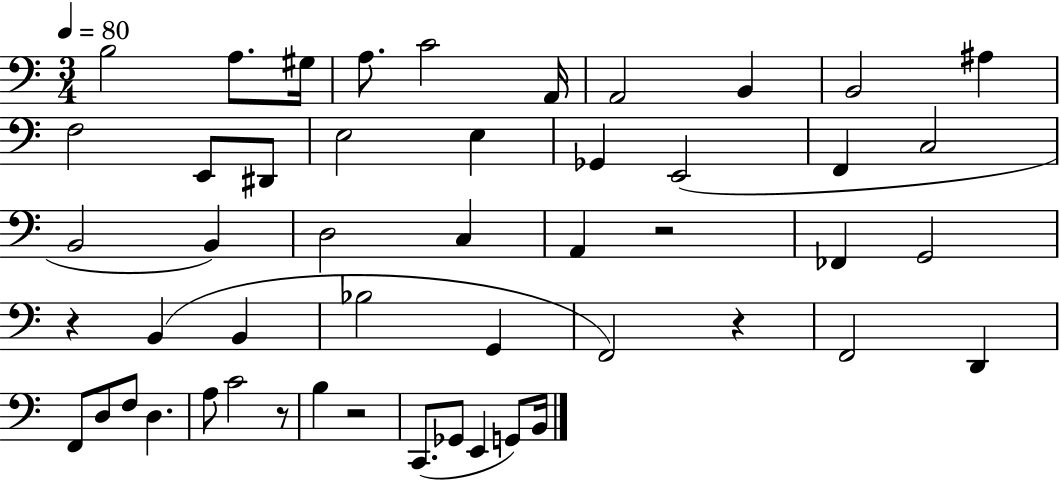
B3/h A3/e. G#3/s A3/e. C4/h A2/s A2/h B2/q B2/h A#3/q F3/h E2/e D#2/e E3/h E3/q Gb2/q E2/h F2/q C3/h B2/h B2/q D3/h C3/q A2/q R/h Fb2/q G2/h R/q B2/q B2/q Bb3/h G2/q F2/h R/q F2/h D2/q F2/e D3/e F3/e D3/q. A3/e C4/h R/e B3/q R/h C2/e. Gb2/e E2/q G2/e B2/s